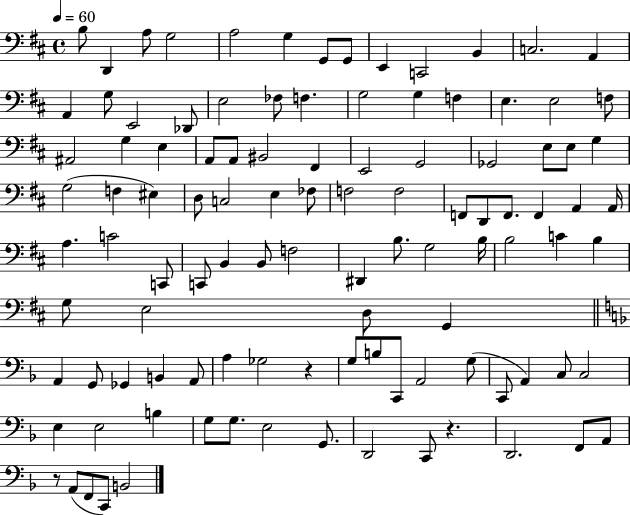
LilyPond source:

{
  \clef bass
  \time 4/4
  \defaultTimeSignature
  \key d \major
  \tempo 4 = 60
  b8 d,4 a8 g2 | a2 g4 g,8 g,8 | e,4 c,2 b,4 | c2. a,4 | \break a,4 g8 e,2 des,8 | e2 fes8 f4. | g2 g4 f4 | e4. e2 f8 | \break ais,2 g4 e4 | a,8 a,8 bis,2 fis,4 | e,2 g,2 | ges,2 e8 e8 g4 | \break g2( f4 eis4) | d8 c2 e4 fes8 | f2 f2 | f,8 d,8 f,8. f,4 a,4 a,16 | \break a4. c'2 c,8 | c,8 b,4 b,8 f2 | dis,4 b8. g2 b16 | b2 c'4 b4 | \break g8 e2 d8 g,4 | \bar "||" \break \key d \minor a,4 g,8 ges,4 b,4 a,8 | a4 ges2 r4 | g8 b8 c,8 a,2 g8( | c,8 a,4) c8 c2 | \break e4 e2 b4 | g8 g8. e2 g,8. | d,2 c,8 r4. | d,2. f,8 a,8 | \break r8 a,8( f,8 c,8) b,2 | \bar "|."
}